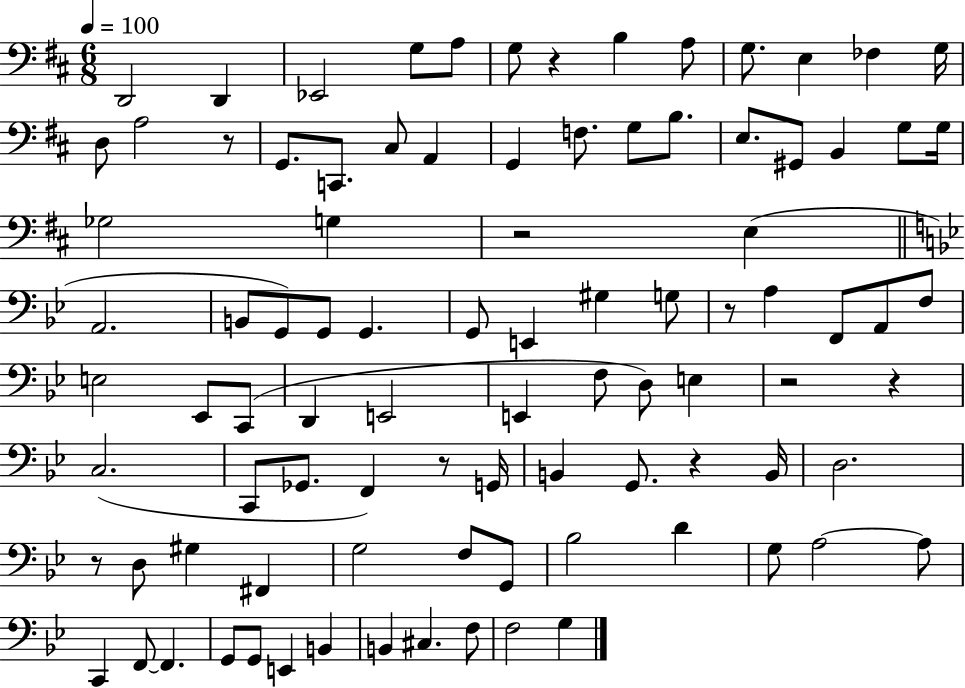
D2/h D2/q Eb2/h G3/e A3/e G3/e R/q B3/q A3/e G3/e. E3/q Fb3/q G3/s D3/e A3/h R/e G2/e. C2/e. C#3/e A2/q G2/q F3/e. G3/e B3/e. E3/e. G#2/e B2/q G3/e G3/s Gb3/h G3/q R/h E3/q A2/h. B2/e G2/e G2/e G2/q. G2/e E2/q G#3/q G3/e R/e A3/q F2/e A2/e F3/e E3/h Eb2/e C2/e D2/q E2/h E2/q F3/e D3/e E3/q R/h R/q C3/h. C2/e Gb2/e. F2/q R/e G2/s B2/q G2/e. R/q B2/s D3/h. R/e D3/e G#3/q F#2/q G3/h F3/e G2/e Bb3/h D4/q G3/e A3/h A3/e C2/q F2/e F2/q. G2/e G2/e E2/q B2/q B2/q C#3/q. F3/e F3/h G3/q